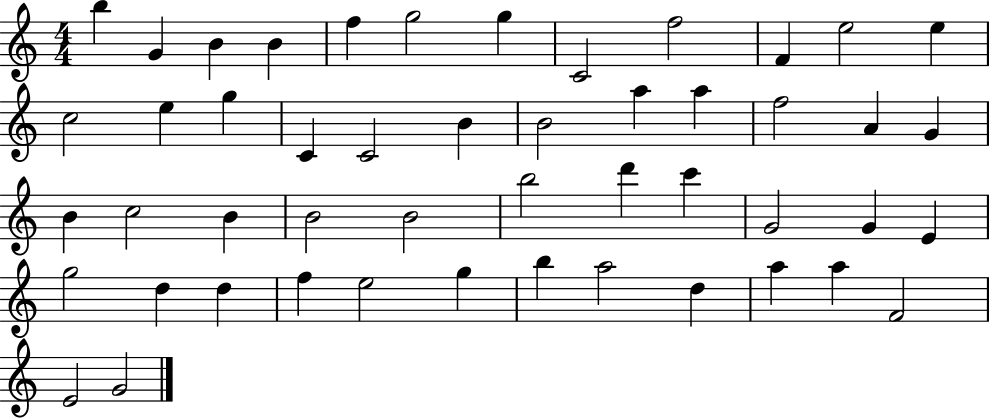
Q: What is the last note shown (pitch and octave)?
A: G4